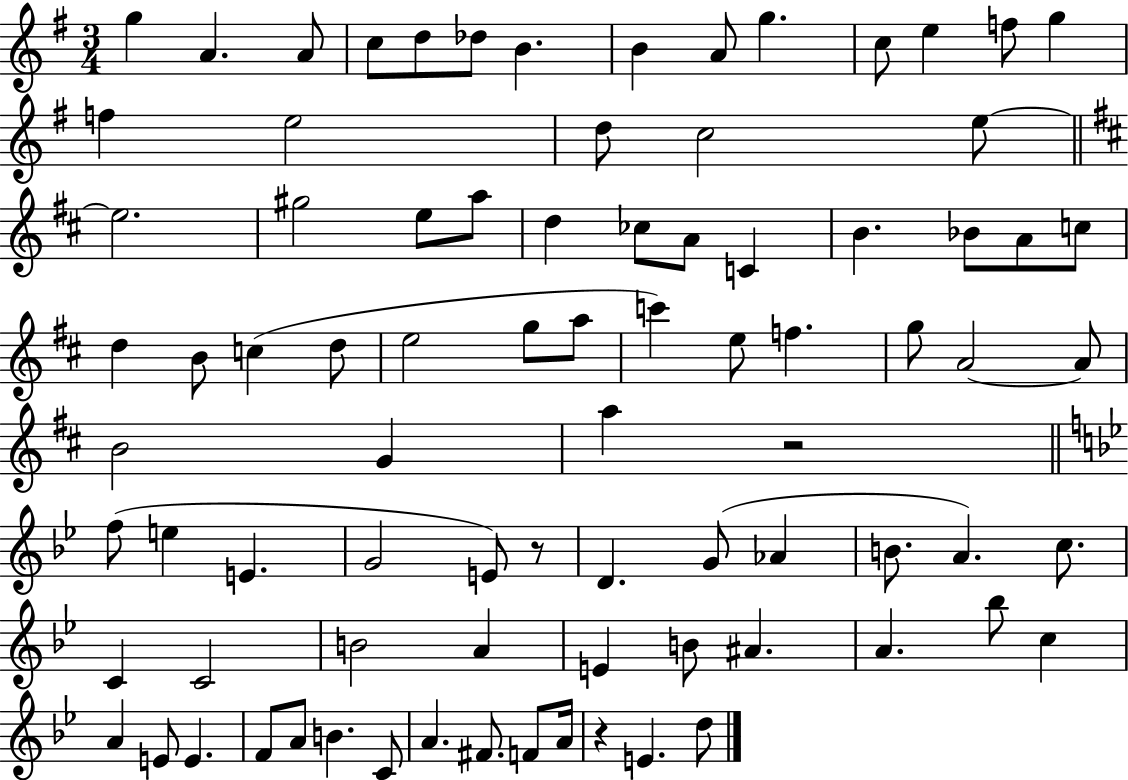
G5/q A4/q. A4/e C5/e D5/e Db5/e B4/q. B4/q A4/e G5/q. C5/e E5/q F5/e G5/q F5/q E5/h D5/e C5/h E5/e E5/h. G#5/h E5/e A5/e D5/q Cb5/e A4/e C4/q B4/q. Bb4/e A4/e C5/e D5/q B4/e C5/q D5/e E5/h G5/e A5/e C6/q E5/e F5/q. G5/e A4/h A4/e B4/h G4/q A5/q R/h F5/e E5/q E4/q. G4/h E4/e R/e D4/q. G4/e Ab4/q B4/e. A4/q. C5/e. C4/q C4/h B4/h A4/q E4/q B4/e A#4/q. A4/q. Bb5/e C5/q A4/q E4/e E4/q. F4/e A4/e B4/q. C4/e A4/q. F#4/e. F4/e A4/s R/q E4/q. D5/e